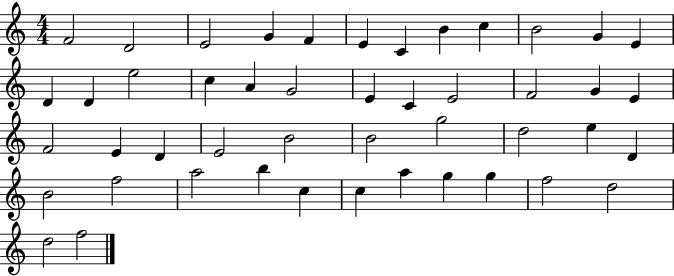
{
  \clef treble
  \numericTimeSignature
  \time 4/4
  \key c \major
  f'2 d'2 | e'2 g'4 f'4 | e'4 c'4 b'4 c''4 | b'2 g'4 e'4 | \break d'4 d'4 e''2 | c''4 a'4 g'2 | e'4 c'4 e'2 | f'2 g'4 e'4 | \break f'2 e'4 d'4 | e'2 b'2 | b'2 g''2 | d''2 e''4 d'4 | \break b'2 f''2 | a''2 b''4 c''4 | c''4 a''4 g''4 g''4 | f''2 d''2 | \break d''2 f''2 | \bar "|."
}